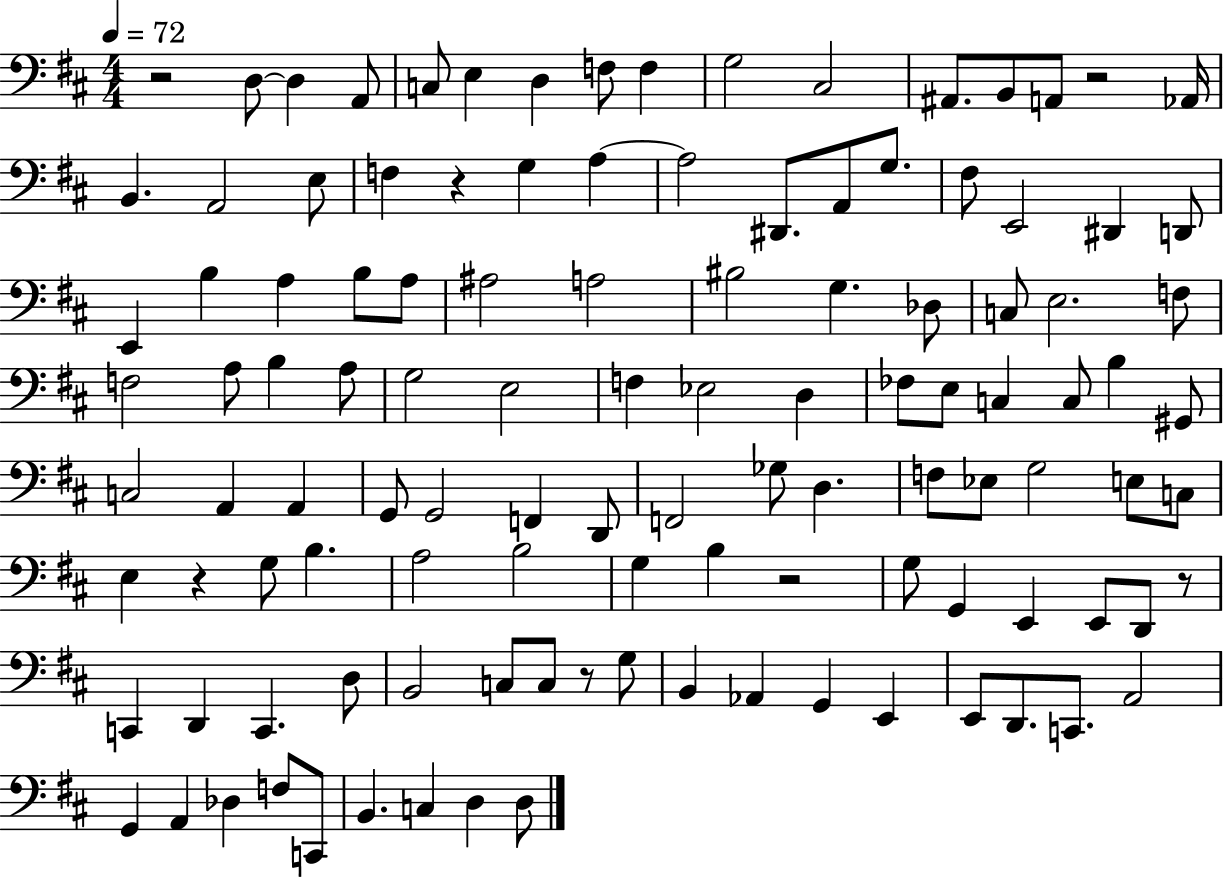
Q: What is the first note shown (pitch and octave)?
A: D3